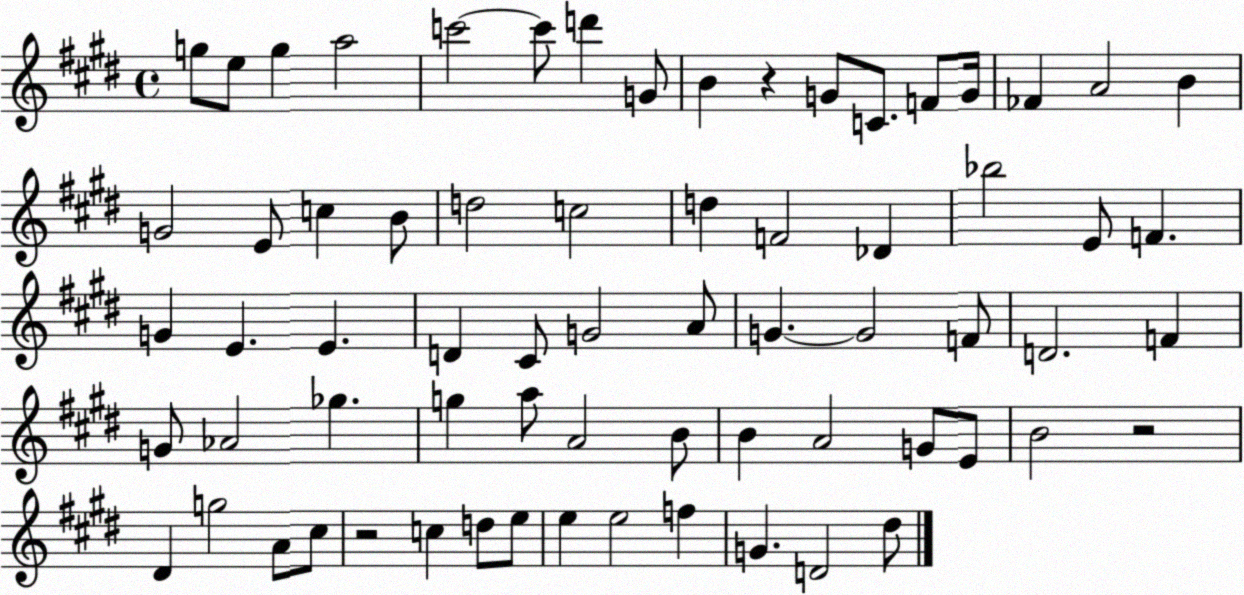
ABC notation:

X:1
T:
M:C
L:1/8
K:E
=g e =g2 a4 | =c'4- =c' =d'2 =G | B2 z2 =G =C3/2 =F =G/2 | _F2 A4 B2 |
=G4 E =c2 B | =d4 =c4 | =d2 =F4 _D2 | _b4 E =F3 |
=G2 E3 E3 | =D2 C =G4 A | =G3- =G4 =F | =D6 =F2 |
=G _A4 _g3 | =g2 a A4 B | B2 A4 =G E | B4 z4 |
D2 =g4 A c | z4 =c2 =d e | e2 e4 =f2 | =G3 =D4 ^d |]